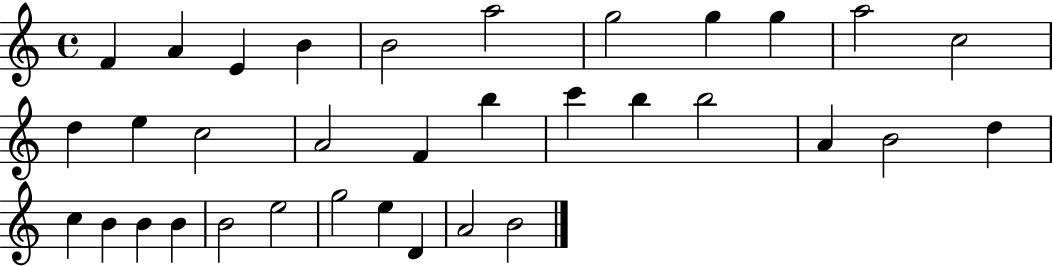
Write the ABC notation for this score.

X:1
T:
M:C
L:1/8
K:C
F2 A2 E2 B2 | B4 a4 | g4 g2 g2 | a4 c4 |
d2 e2 c4 | A4 F2 b2 | c'2 b2 b4 | A2 B4 d2 |
c2 B2 B2 B2 | B4 e4 | g4 e2 D2 | A4 B4 |]